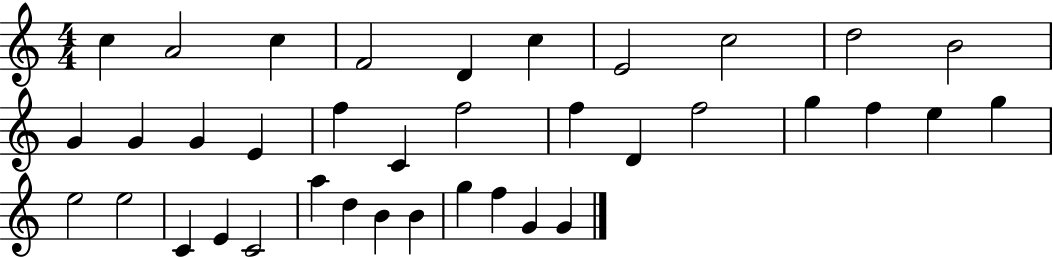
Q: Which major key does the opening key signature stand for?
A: C major